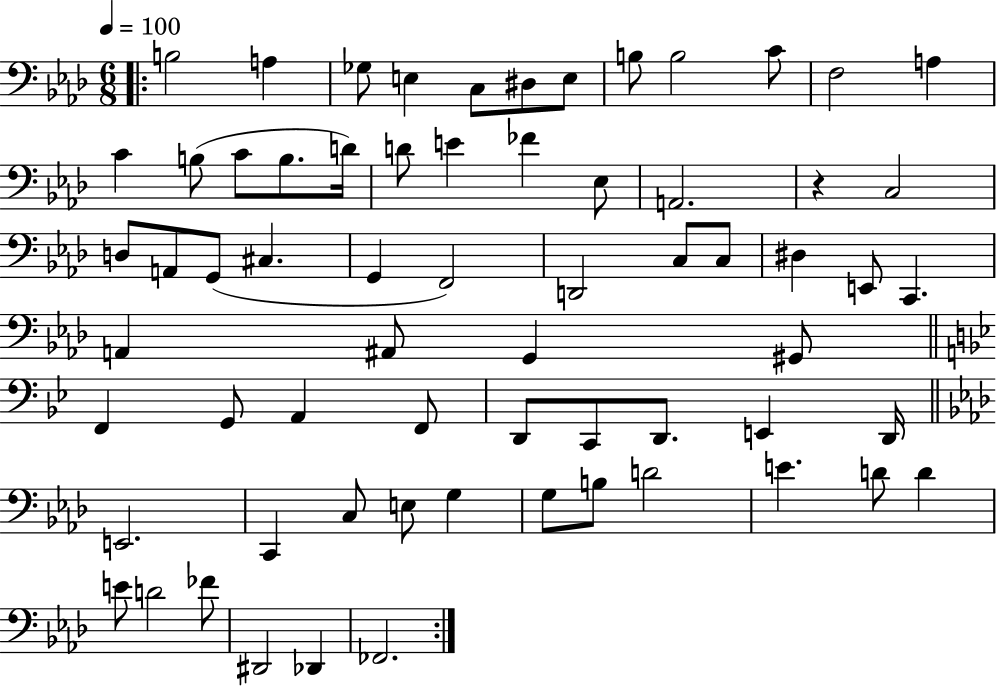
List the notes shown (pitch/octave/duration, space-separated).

B3/h A3/q Gb3/e E3/q C3/e D#3/e E3/e B3/e B3/h C4/e F3/h A3/q C4/q B3/e C4/e B3/e. D4/s D4/e E4/q Fb4/q Eb3/e A2/h. R/q C3/h D3/e A2/e G2/e C#3/q. G2/q F2/h D2/h C3/e C3/e D#3/q E2/e C2/q. A2/q A#2/e G2/q G#2/e F2/q G2/e A2/q F2/e D2/e C2/e D2/e. E2/q D2/s E2/h. C2/q C3/e E3/e G3/q G3/e B3/e D4/h E4/q. D4/e D4/q E4/e D4/h Fb4/e D#2/h Db2/q Fb2/h.